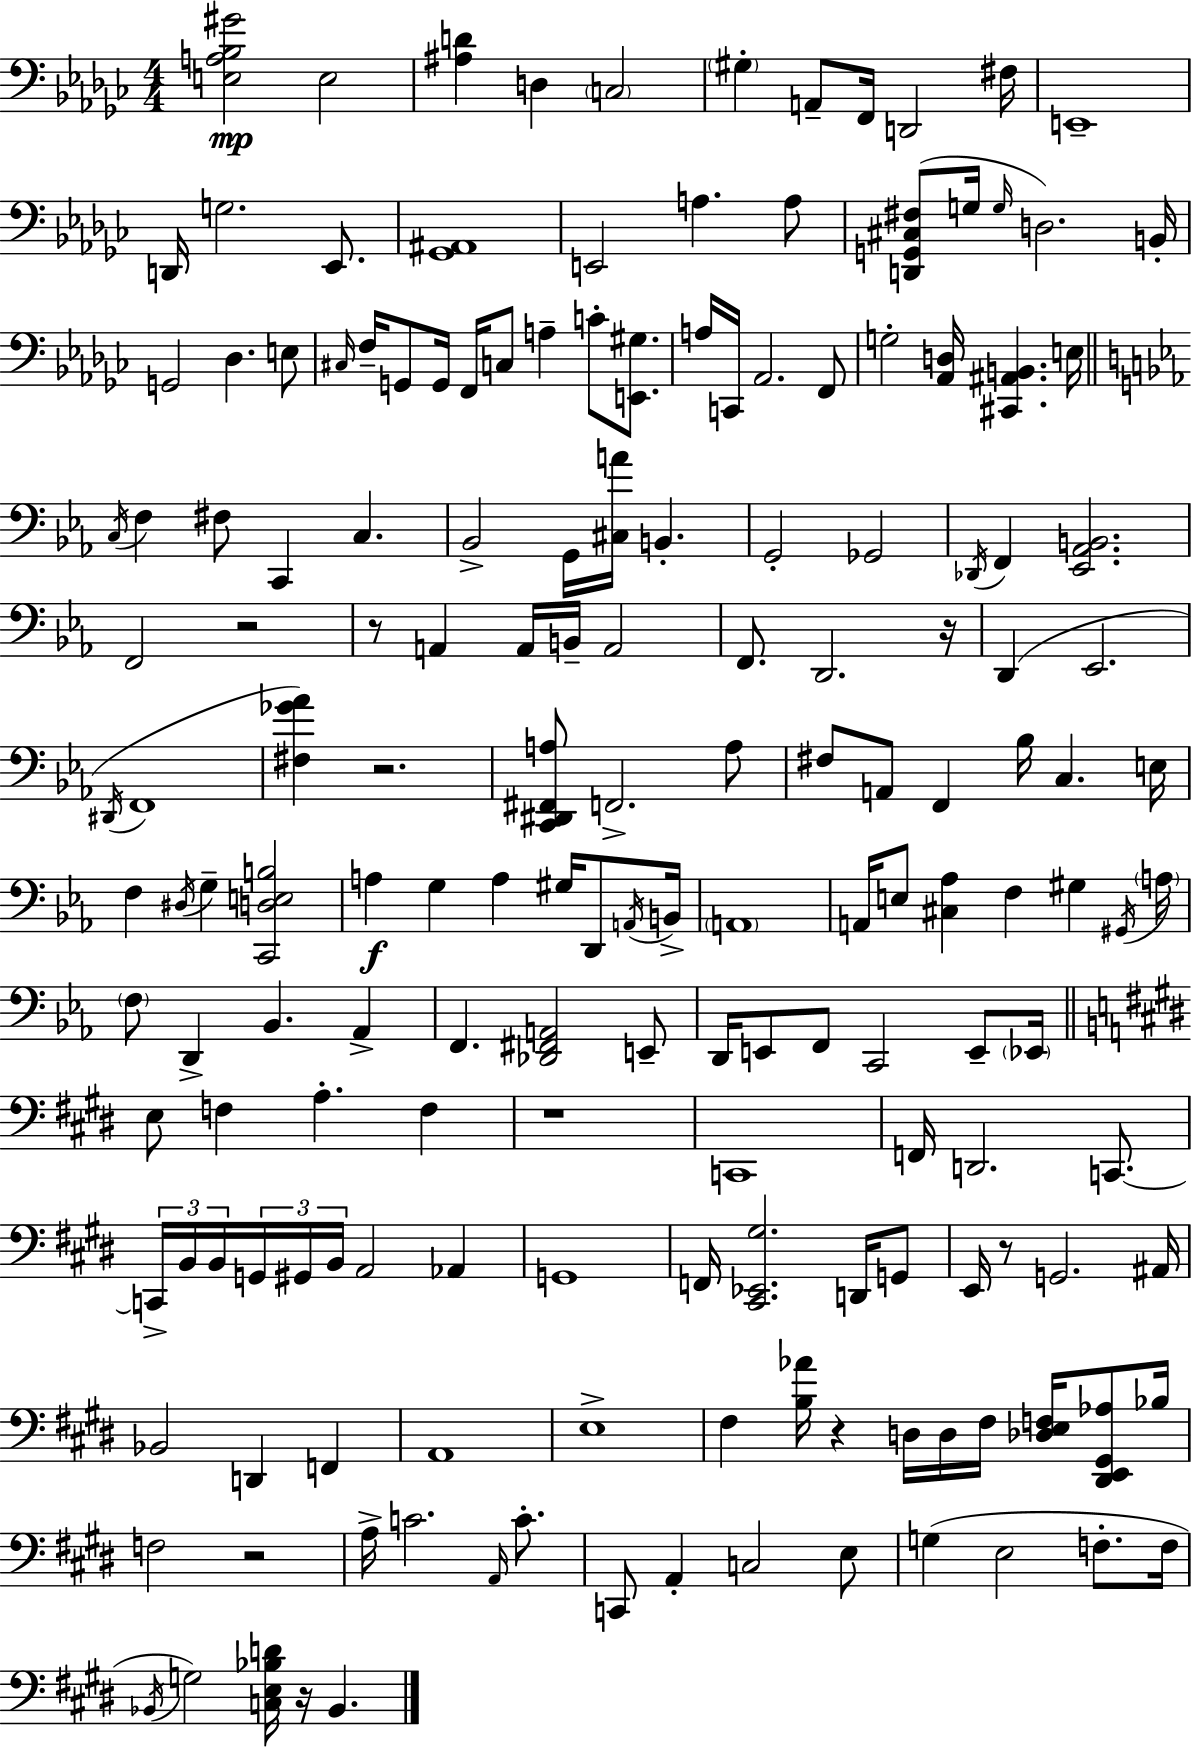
[E3,A3,Bb3,G#4]/h E3/h [A#3,D4]/q D3/q C3/h G#3/q A2/e F2/s D2/h F#3/s E2/w D2/s G3/h. Eb2/e. [Gb2,A#2]/w E2/h A3/q. A3/e [D2,G2,C#3,F#3]/e G3/s {G3/s} D3/h. B2/s G2/h Db3/q. E3/e {C#3/s} F3/s G2/e G2/s F2/s C3/e A3/q C4/e [E2,G#3]/e. A3/s C2/s Ab2/h. F2/e G3/h [Ab2,D3]/s [C#2,A#2,B2]/q. E3/s {C3/s} F3/q F#3/e C2/q C3/q. Bb2/h G2/s [C#3,A4]/s B2/q. G2/h Gb2/h {Db2/s} F2/q [Eb2,Ab2,B2]/h. F2/h R/h R/e A2/q A2/s B2/s A2/h F2/e. D2/h. R/s D2/q Eb2/h. {D#2/s} F2/w [F#3,Gb4,Ab4]/q R/h. [C2,D#2,F#2,A3]/e F2/h. A3/e F#3/e A2/e F2/q Bb3/s C3/q. E3/s F3/q {D#3/s} G3/q [C2,D3,E3,B3]/h A3/q G3/q A3/q G#3/s D2/e {A2/s} B2/s A2/w A2/s E3/e [C#3,Ab3]/q F3/q G#3/q {G#2/s} A3/s F3/e D2/q Bb2/q. Ab2/q F2/q. [Db2,F#2,A2]/h E2/e D2/s E2/e F2/e C2/h E2/e Eb2/s E3/e F3/q A3/q. F3/q R/w C2/w F2/s D2/h. C2/e. 3(C2/s B2/s B2/s) 3(G2/s G#2/s B2/s) A2/h Ab2/q G2/w F2/s [C#2,Eb2,G#3]/h. D2/s G2/e E2/s R/e G2/h. A#2/s Bb2/h D2/q F2/q A2/w E3/w F#3/q [B3,Ab4]/s R/q D3/s D3/s F#3/s [Db3,E3,F3]/s [D#2,E2,G#2,Ab3]/e Bb3/s F3/h R/h A3/s C4/h. {A2/s} C4/e. C2/e A2/q C3/h E3/e G3/q E3/h F3/e. F3/s {Bb2/s} G3/h [C3,E3,Bb3,D4]/s R/s Bb2/q.